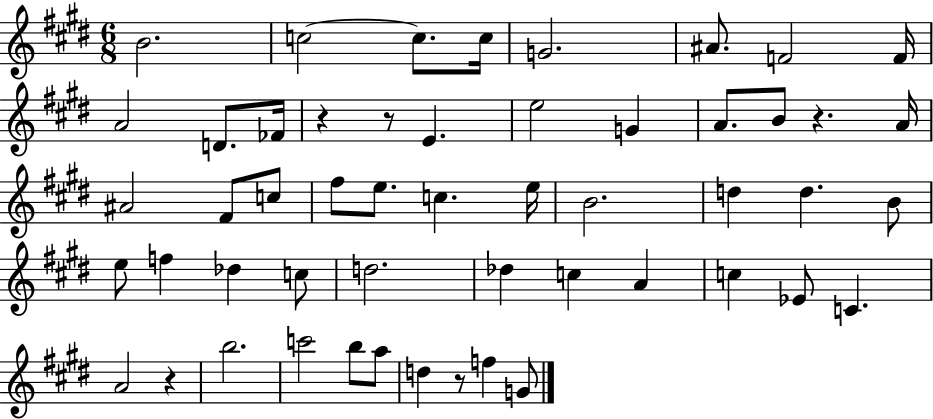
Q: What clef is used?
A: treble